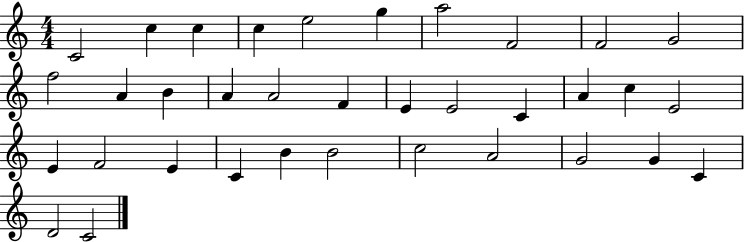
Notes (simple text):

C4/h C5/q C5/q C5/q E5/h G5/q A5/h F4/h F4/h G4/h F5/h A4/q B4/q A4/q A4/h F4/q E4/q E4/h C4/q A4/q C5/q E4/h E4/q F4/h E4/q C4/q B4/q B4/h C5/h A4/h G4/h G4/q C4/q D4/h C4/h